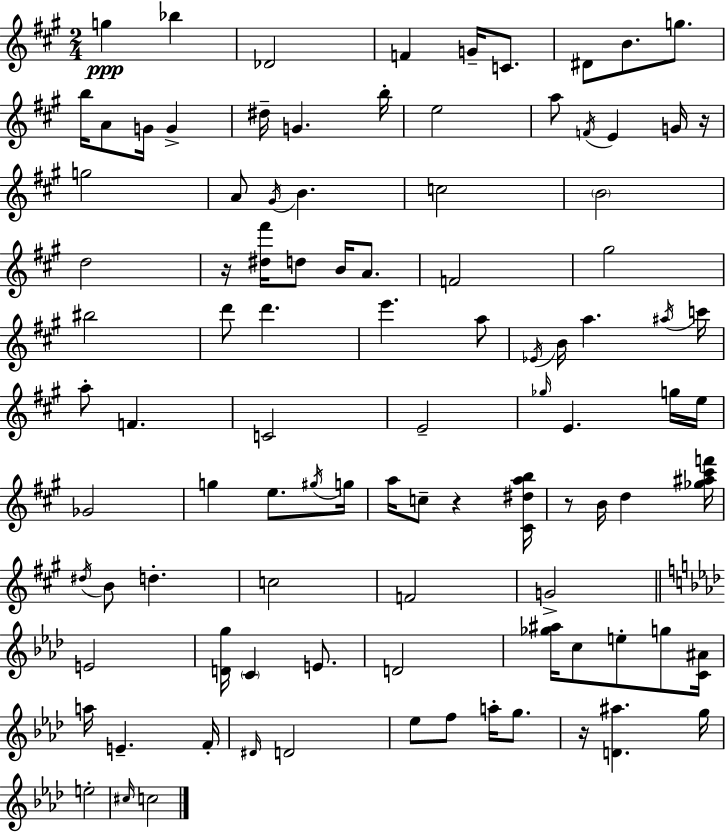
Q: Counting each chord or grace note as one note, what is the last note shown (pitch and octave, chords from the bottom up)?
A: C5